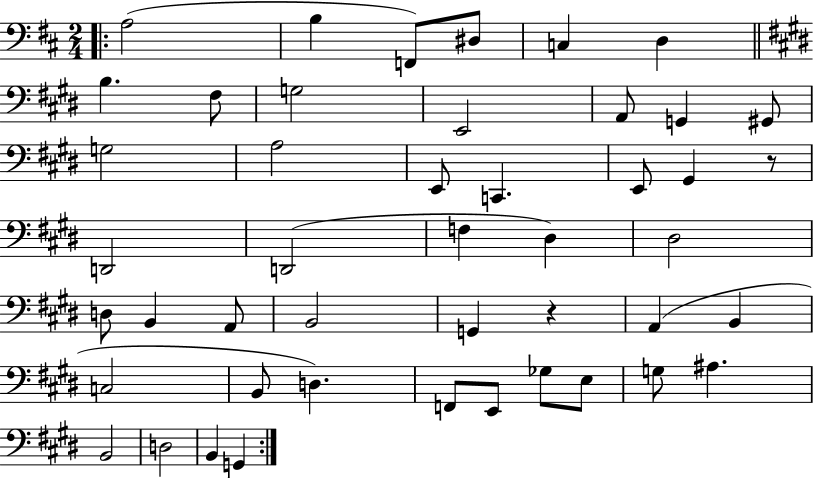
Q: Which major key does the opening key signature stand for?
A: D major